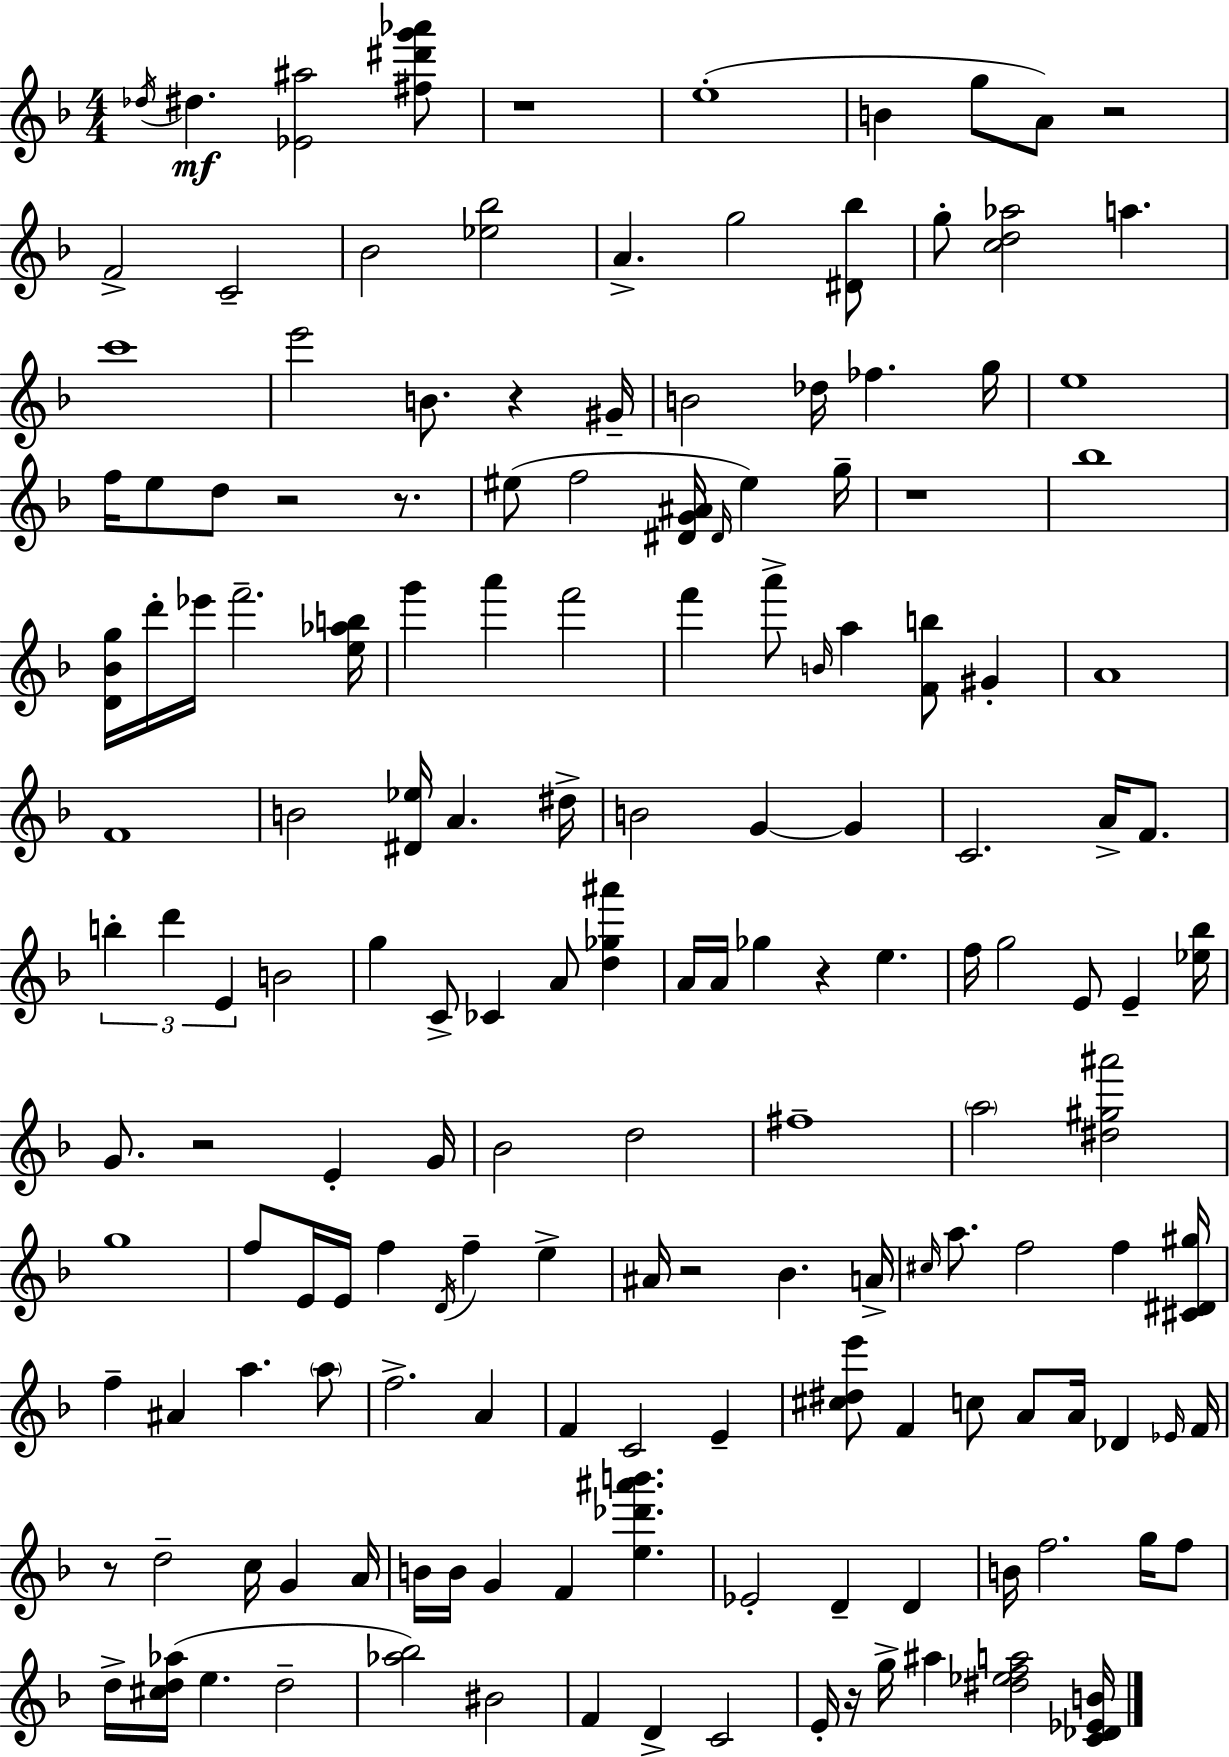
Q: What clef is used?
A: treble